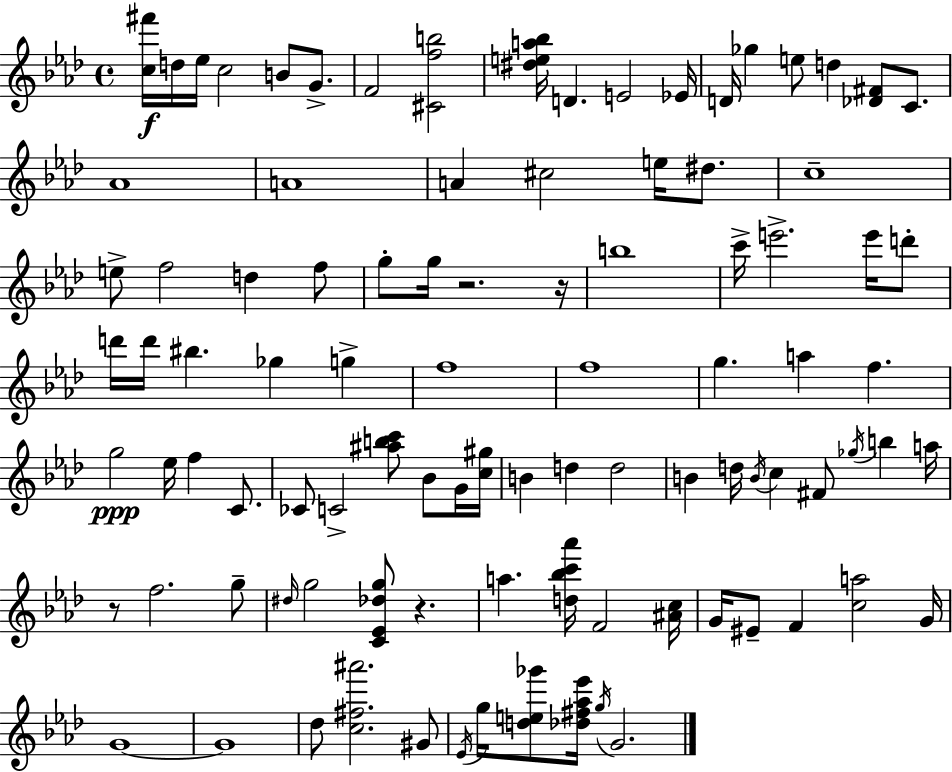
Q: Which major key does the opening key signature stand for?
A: Ab major